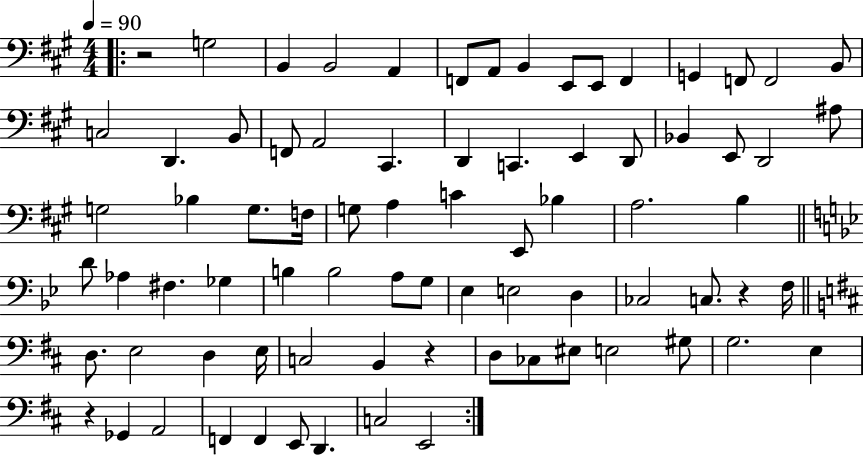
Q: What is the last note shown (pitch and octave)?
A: E2